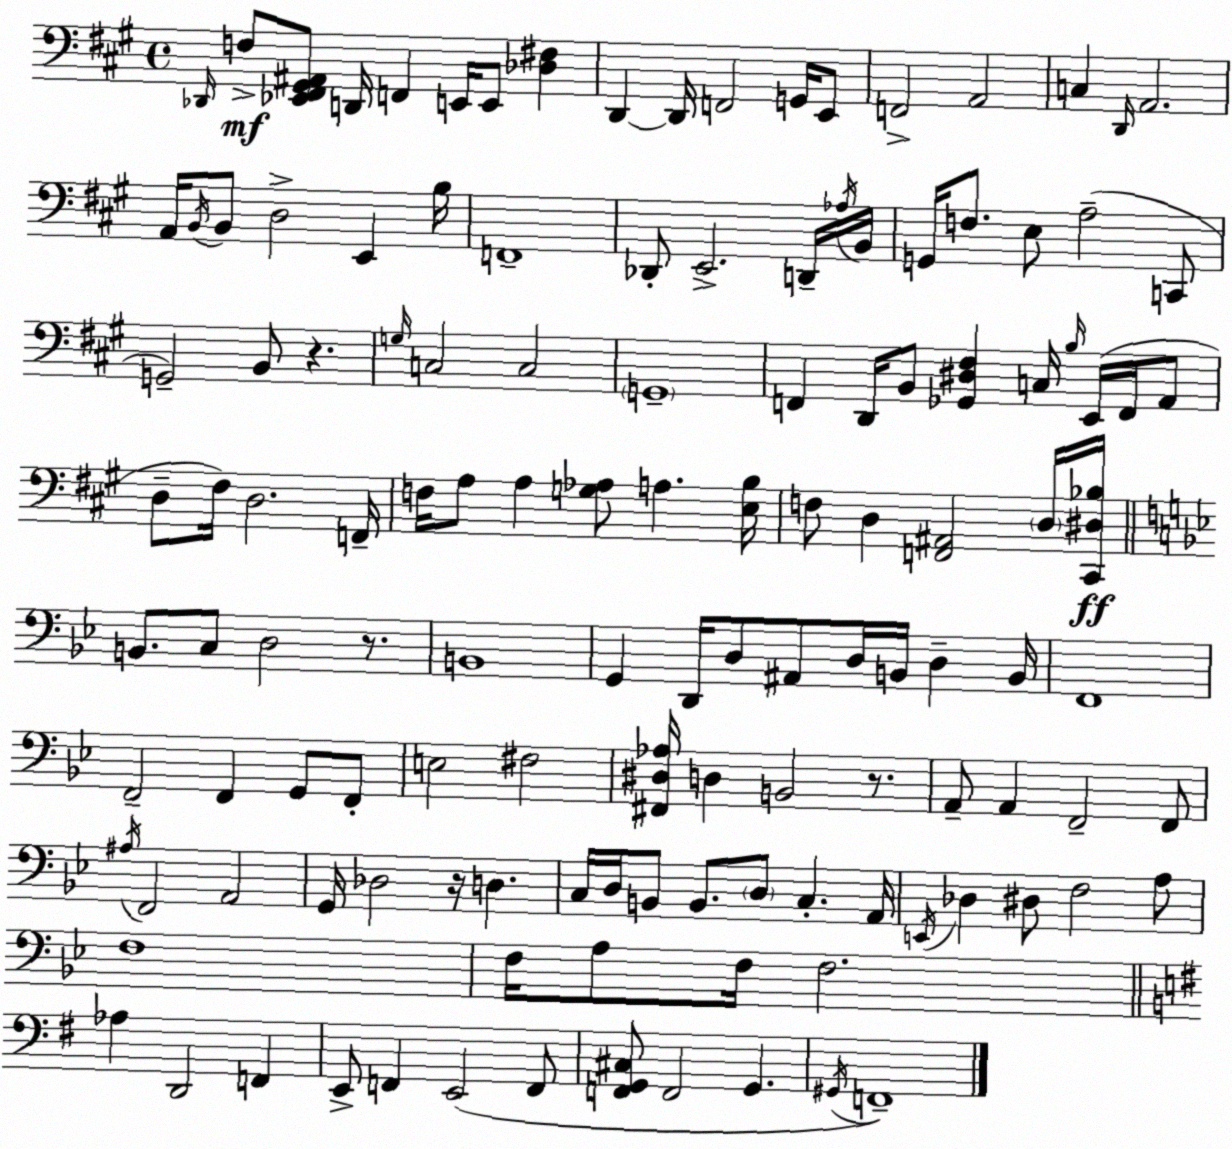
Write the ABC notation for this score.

X:1
T:
M:C
L:1/8
K:A clef=bass
{_D,,/2} !mf!!accent!=F, [_E,,^F,,G,,^A,,] =D,,/2 =F,,2 =E,,/2 =E,, [_D,^F,]2 | D,,2- D,,/2 =F,,4 =G,,/2 E,, | !accent!=F,,4 A,,4 | =C,2 {D,,/2} A,,6 |
A,,/2 {/B,,/2} B,, !accent!D,4 E,,2 B,/2 | !tenuto!=F,,8 | ._D,, !accent!E,,6 !tenuto!=D,,/2 {/_A,/2} B,,/2 | =G,,/2 =F,3/2 E, (!tenuto!A,4 =C,, |
!tenuto!=G,,4) B,, z3 | {=G,/2} =C,4 =C,4 | !tenuto!=G,,8 | =F,,2 D,,/2 B,, [_G,,^D,^F,]2 =C,/2 {B,/2} (E,,/2 =F,,/2 A,, |
!tenuto!D, F,/2) D,6 !tenuto!=F,,/2 | =F,/2 A, A,2 [=G,_A,] =A,3 [E,B,]/2 | =F, D,2 [=F,,^A,,]4 D,/2 !ff![C,,^D,_B,]/2 ||
K:Bb clef=bass
=B,,3/2 C, D,4 z3/2 | =B,,8 | G,,2 D,,/2 D, ^A,, D,/2 =B,,/2 !tenuto!D,2 =B,,/2 | F,,8 |
!tenuto!F,,4 F,,2 G,, .F,, | =E,4 ^F,4 | [^F,,^D,_A,]/2 =D,2 =B,,4 z3/2 | !tenuto!A,, A,,2 !tenuto!F,,4 F,, |
{/^A,/2} F,,4 =A,,4 | G,,/2 _D,4 z/2 =D,3 | C,/2 D,/2 =B,, =B,,3/2 D, .C,3 A,,/2 | {/=E,,/2} _D,2 ^D, F,4 A, |
F,8 | F,/2 A, F,/2 F,6 ||
K:G clef=bass
_A,2 D,,4 =F,,2 | !accent!E,, =F,,2 (E,,4 =F,, | [=F,,G,,^C,] =F,,4 G,,3 | {/^G,,/2} !tenuto!=F,,8) |]